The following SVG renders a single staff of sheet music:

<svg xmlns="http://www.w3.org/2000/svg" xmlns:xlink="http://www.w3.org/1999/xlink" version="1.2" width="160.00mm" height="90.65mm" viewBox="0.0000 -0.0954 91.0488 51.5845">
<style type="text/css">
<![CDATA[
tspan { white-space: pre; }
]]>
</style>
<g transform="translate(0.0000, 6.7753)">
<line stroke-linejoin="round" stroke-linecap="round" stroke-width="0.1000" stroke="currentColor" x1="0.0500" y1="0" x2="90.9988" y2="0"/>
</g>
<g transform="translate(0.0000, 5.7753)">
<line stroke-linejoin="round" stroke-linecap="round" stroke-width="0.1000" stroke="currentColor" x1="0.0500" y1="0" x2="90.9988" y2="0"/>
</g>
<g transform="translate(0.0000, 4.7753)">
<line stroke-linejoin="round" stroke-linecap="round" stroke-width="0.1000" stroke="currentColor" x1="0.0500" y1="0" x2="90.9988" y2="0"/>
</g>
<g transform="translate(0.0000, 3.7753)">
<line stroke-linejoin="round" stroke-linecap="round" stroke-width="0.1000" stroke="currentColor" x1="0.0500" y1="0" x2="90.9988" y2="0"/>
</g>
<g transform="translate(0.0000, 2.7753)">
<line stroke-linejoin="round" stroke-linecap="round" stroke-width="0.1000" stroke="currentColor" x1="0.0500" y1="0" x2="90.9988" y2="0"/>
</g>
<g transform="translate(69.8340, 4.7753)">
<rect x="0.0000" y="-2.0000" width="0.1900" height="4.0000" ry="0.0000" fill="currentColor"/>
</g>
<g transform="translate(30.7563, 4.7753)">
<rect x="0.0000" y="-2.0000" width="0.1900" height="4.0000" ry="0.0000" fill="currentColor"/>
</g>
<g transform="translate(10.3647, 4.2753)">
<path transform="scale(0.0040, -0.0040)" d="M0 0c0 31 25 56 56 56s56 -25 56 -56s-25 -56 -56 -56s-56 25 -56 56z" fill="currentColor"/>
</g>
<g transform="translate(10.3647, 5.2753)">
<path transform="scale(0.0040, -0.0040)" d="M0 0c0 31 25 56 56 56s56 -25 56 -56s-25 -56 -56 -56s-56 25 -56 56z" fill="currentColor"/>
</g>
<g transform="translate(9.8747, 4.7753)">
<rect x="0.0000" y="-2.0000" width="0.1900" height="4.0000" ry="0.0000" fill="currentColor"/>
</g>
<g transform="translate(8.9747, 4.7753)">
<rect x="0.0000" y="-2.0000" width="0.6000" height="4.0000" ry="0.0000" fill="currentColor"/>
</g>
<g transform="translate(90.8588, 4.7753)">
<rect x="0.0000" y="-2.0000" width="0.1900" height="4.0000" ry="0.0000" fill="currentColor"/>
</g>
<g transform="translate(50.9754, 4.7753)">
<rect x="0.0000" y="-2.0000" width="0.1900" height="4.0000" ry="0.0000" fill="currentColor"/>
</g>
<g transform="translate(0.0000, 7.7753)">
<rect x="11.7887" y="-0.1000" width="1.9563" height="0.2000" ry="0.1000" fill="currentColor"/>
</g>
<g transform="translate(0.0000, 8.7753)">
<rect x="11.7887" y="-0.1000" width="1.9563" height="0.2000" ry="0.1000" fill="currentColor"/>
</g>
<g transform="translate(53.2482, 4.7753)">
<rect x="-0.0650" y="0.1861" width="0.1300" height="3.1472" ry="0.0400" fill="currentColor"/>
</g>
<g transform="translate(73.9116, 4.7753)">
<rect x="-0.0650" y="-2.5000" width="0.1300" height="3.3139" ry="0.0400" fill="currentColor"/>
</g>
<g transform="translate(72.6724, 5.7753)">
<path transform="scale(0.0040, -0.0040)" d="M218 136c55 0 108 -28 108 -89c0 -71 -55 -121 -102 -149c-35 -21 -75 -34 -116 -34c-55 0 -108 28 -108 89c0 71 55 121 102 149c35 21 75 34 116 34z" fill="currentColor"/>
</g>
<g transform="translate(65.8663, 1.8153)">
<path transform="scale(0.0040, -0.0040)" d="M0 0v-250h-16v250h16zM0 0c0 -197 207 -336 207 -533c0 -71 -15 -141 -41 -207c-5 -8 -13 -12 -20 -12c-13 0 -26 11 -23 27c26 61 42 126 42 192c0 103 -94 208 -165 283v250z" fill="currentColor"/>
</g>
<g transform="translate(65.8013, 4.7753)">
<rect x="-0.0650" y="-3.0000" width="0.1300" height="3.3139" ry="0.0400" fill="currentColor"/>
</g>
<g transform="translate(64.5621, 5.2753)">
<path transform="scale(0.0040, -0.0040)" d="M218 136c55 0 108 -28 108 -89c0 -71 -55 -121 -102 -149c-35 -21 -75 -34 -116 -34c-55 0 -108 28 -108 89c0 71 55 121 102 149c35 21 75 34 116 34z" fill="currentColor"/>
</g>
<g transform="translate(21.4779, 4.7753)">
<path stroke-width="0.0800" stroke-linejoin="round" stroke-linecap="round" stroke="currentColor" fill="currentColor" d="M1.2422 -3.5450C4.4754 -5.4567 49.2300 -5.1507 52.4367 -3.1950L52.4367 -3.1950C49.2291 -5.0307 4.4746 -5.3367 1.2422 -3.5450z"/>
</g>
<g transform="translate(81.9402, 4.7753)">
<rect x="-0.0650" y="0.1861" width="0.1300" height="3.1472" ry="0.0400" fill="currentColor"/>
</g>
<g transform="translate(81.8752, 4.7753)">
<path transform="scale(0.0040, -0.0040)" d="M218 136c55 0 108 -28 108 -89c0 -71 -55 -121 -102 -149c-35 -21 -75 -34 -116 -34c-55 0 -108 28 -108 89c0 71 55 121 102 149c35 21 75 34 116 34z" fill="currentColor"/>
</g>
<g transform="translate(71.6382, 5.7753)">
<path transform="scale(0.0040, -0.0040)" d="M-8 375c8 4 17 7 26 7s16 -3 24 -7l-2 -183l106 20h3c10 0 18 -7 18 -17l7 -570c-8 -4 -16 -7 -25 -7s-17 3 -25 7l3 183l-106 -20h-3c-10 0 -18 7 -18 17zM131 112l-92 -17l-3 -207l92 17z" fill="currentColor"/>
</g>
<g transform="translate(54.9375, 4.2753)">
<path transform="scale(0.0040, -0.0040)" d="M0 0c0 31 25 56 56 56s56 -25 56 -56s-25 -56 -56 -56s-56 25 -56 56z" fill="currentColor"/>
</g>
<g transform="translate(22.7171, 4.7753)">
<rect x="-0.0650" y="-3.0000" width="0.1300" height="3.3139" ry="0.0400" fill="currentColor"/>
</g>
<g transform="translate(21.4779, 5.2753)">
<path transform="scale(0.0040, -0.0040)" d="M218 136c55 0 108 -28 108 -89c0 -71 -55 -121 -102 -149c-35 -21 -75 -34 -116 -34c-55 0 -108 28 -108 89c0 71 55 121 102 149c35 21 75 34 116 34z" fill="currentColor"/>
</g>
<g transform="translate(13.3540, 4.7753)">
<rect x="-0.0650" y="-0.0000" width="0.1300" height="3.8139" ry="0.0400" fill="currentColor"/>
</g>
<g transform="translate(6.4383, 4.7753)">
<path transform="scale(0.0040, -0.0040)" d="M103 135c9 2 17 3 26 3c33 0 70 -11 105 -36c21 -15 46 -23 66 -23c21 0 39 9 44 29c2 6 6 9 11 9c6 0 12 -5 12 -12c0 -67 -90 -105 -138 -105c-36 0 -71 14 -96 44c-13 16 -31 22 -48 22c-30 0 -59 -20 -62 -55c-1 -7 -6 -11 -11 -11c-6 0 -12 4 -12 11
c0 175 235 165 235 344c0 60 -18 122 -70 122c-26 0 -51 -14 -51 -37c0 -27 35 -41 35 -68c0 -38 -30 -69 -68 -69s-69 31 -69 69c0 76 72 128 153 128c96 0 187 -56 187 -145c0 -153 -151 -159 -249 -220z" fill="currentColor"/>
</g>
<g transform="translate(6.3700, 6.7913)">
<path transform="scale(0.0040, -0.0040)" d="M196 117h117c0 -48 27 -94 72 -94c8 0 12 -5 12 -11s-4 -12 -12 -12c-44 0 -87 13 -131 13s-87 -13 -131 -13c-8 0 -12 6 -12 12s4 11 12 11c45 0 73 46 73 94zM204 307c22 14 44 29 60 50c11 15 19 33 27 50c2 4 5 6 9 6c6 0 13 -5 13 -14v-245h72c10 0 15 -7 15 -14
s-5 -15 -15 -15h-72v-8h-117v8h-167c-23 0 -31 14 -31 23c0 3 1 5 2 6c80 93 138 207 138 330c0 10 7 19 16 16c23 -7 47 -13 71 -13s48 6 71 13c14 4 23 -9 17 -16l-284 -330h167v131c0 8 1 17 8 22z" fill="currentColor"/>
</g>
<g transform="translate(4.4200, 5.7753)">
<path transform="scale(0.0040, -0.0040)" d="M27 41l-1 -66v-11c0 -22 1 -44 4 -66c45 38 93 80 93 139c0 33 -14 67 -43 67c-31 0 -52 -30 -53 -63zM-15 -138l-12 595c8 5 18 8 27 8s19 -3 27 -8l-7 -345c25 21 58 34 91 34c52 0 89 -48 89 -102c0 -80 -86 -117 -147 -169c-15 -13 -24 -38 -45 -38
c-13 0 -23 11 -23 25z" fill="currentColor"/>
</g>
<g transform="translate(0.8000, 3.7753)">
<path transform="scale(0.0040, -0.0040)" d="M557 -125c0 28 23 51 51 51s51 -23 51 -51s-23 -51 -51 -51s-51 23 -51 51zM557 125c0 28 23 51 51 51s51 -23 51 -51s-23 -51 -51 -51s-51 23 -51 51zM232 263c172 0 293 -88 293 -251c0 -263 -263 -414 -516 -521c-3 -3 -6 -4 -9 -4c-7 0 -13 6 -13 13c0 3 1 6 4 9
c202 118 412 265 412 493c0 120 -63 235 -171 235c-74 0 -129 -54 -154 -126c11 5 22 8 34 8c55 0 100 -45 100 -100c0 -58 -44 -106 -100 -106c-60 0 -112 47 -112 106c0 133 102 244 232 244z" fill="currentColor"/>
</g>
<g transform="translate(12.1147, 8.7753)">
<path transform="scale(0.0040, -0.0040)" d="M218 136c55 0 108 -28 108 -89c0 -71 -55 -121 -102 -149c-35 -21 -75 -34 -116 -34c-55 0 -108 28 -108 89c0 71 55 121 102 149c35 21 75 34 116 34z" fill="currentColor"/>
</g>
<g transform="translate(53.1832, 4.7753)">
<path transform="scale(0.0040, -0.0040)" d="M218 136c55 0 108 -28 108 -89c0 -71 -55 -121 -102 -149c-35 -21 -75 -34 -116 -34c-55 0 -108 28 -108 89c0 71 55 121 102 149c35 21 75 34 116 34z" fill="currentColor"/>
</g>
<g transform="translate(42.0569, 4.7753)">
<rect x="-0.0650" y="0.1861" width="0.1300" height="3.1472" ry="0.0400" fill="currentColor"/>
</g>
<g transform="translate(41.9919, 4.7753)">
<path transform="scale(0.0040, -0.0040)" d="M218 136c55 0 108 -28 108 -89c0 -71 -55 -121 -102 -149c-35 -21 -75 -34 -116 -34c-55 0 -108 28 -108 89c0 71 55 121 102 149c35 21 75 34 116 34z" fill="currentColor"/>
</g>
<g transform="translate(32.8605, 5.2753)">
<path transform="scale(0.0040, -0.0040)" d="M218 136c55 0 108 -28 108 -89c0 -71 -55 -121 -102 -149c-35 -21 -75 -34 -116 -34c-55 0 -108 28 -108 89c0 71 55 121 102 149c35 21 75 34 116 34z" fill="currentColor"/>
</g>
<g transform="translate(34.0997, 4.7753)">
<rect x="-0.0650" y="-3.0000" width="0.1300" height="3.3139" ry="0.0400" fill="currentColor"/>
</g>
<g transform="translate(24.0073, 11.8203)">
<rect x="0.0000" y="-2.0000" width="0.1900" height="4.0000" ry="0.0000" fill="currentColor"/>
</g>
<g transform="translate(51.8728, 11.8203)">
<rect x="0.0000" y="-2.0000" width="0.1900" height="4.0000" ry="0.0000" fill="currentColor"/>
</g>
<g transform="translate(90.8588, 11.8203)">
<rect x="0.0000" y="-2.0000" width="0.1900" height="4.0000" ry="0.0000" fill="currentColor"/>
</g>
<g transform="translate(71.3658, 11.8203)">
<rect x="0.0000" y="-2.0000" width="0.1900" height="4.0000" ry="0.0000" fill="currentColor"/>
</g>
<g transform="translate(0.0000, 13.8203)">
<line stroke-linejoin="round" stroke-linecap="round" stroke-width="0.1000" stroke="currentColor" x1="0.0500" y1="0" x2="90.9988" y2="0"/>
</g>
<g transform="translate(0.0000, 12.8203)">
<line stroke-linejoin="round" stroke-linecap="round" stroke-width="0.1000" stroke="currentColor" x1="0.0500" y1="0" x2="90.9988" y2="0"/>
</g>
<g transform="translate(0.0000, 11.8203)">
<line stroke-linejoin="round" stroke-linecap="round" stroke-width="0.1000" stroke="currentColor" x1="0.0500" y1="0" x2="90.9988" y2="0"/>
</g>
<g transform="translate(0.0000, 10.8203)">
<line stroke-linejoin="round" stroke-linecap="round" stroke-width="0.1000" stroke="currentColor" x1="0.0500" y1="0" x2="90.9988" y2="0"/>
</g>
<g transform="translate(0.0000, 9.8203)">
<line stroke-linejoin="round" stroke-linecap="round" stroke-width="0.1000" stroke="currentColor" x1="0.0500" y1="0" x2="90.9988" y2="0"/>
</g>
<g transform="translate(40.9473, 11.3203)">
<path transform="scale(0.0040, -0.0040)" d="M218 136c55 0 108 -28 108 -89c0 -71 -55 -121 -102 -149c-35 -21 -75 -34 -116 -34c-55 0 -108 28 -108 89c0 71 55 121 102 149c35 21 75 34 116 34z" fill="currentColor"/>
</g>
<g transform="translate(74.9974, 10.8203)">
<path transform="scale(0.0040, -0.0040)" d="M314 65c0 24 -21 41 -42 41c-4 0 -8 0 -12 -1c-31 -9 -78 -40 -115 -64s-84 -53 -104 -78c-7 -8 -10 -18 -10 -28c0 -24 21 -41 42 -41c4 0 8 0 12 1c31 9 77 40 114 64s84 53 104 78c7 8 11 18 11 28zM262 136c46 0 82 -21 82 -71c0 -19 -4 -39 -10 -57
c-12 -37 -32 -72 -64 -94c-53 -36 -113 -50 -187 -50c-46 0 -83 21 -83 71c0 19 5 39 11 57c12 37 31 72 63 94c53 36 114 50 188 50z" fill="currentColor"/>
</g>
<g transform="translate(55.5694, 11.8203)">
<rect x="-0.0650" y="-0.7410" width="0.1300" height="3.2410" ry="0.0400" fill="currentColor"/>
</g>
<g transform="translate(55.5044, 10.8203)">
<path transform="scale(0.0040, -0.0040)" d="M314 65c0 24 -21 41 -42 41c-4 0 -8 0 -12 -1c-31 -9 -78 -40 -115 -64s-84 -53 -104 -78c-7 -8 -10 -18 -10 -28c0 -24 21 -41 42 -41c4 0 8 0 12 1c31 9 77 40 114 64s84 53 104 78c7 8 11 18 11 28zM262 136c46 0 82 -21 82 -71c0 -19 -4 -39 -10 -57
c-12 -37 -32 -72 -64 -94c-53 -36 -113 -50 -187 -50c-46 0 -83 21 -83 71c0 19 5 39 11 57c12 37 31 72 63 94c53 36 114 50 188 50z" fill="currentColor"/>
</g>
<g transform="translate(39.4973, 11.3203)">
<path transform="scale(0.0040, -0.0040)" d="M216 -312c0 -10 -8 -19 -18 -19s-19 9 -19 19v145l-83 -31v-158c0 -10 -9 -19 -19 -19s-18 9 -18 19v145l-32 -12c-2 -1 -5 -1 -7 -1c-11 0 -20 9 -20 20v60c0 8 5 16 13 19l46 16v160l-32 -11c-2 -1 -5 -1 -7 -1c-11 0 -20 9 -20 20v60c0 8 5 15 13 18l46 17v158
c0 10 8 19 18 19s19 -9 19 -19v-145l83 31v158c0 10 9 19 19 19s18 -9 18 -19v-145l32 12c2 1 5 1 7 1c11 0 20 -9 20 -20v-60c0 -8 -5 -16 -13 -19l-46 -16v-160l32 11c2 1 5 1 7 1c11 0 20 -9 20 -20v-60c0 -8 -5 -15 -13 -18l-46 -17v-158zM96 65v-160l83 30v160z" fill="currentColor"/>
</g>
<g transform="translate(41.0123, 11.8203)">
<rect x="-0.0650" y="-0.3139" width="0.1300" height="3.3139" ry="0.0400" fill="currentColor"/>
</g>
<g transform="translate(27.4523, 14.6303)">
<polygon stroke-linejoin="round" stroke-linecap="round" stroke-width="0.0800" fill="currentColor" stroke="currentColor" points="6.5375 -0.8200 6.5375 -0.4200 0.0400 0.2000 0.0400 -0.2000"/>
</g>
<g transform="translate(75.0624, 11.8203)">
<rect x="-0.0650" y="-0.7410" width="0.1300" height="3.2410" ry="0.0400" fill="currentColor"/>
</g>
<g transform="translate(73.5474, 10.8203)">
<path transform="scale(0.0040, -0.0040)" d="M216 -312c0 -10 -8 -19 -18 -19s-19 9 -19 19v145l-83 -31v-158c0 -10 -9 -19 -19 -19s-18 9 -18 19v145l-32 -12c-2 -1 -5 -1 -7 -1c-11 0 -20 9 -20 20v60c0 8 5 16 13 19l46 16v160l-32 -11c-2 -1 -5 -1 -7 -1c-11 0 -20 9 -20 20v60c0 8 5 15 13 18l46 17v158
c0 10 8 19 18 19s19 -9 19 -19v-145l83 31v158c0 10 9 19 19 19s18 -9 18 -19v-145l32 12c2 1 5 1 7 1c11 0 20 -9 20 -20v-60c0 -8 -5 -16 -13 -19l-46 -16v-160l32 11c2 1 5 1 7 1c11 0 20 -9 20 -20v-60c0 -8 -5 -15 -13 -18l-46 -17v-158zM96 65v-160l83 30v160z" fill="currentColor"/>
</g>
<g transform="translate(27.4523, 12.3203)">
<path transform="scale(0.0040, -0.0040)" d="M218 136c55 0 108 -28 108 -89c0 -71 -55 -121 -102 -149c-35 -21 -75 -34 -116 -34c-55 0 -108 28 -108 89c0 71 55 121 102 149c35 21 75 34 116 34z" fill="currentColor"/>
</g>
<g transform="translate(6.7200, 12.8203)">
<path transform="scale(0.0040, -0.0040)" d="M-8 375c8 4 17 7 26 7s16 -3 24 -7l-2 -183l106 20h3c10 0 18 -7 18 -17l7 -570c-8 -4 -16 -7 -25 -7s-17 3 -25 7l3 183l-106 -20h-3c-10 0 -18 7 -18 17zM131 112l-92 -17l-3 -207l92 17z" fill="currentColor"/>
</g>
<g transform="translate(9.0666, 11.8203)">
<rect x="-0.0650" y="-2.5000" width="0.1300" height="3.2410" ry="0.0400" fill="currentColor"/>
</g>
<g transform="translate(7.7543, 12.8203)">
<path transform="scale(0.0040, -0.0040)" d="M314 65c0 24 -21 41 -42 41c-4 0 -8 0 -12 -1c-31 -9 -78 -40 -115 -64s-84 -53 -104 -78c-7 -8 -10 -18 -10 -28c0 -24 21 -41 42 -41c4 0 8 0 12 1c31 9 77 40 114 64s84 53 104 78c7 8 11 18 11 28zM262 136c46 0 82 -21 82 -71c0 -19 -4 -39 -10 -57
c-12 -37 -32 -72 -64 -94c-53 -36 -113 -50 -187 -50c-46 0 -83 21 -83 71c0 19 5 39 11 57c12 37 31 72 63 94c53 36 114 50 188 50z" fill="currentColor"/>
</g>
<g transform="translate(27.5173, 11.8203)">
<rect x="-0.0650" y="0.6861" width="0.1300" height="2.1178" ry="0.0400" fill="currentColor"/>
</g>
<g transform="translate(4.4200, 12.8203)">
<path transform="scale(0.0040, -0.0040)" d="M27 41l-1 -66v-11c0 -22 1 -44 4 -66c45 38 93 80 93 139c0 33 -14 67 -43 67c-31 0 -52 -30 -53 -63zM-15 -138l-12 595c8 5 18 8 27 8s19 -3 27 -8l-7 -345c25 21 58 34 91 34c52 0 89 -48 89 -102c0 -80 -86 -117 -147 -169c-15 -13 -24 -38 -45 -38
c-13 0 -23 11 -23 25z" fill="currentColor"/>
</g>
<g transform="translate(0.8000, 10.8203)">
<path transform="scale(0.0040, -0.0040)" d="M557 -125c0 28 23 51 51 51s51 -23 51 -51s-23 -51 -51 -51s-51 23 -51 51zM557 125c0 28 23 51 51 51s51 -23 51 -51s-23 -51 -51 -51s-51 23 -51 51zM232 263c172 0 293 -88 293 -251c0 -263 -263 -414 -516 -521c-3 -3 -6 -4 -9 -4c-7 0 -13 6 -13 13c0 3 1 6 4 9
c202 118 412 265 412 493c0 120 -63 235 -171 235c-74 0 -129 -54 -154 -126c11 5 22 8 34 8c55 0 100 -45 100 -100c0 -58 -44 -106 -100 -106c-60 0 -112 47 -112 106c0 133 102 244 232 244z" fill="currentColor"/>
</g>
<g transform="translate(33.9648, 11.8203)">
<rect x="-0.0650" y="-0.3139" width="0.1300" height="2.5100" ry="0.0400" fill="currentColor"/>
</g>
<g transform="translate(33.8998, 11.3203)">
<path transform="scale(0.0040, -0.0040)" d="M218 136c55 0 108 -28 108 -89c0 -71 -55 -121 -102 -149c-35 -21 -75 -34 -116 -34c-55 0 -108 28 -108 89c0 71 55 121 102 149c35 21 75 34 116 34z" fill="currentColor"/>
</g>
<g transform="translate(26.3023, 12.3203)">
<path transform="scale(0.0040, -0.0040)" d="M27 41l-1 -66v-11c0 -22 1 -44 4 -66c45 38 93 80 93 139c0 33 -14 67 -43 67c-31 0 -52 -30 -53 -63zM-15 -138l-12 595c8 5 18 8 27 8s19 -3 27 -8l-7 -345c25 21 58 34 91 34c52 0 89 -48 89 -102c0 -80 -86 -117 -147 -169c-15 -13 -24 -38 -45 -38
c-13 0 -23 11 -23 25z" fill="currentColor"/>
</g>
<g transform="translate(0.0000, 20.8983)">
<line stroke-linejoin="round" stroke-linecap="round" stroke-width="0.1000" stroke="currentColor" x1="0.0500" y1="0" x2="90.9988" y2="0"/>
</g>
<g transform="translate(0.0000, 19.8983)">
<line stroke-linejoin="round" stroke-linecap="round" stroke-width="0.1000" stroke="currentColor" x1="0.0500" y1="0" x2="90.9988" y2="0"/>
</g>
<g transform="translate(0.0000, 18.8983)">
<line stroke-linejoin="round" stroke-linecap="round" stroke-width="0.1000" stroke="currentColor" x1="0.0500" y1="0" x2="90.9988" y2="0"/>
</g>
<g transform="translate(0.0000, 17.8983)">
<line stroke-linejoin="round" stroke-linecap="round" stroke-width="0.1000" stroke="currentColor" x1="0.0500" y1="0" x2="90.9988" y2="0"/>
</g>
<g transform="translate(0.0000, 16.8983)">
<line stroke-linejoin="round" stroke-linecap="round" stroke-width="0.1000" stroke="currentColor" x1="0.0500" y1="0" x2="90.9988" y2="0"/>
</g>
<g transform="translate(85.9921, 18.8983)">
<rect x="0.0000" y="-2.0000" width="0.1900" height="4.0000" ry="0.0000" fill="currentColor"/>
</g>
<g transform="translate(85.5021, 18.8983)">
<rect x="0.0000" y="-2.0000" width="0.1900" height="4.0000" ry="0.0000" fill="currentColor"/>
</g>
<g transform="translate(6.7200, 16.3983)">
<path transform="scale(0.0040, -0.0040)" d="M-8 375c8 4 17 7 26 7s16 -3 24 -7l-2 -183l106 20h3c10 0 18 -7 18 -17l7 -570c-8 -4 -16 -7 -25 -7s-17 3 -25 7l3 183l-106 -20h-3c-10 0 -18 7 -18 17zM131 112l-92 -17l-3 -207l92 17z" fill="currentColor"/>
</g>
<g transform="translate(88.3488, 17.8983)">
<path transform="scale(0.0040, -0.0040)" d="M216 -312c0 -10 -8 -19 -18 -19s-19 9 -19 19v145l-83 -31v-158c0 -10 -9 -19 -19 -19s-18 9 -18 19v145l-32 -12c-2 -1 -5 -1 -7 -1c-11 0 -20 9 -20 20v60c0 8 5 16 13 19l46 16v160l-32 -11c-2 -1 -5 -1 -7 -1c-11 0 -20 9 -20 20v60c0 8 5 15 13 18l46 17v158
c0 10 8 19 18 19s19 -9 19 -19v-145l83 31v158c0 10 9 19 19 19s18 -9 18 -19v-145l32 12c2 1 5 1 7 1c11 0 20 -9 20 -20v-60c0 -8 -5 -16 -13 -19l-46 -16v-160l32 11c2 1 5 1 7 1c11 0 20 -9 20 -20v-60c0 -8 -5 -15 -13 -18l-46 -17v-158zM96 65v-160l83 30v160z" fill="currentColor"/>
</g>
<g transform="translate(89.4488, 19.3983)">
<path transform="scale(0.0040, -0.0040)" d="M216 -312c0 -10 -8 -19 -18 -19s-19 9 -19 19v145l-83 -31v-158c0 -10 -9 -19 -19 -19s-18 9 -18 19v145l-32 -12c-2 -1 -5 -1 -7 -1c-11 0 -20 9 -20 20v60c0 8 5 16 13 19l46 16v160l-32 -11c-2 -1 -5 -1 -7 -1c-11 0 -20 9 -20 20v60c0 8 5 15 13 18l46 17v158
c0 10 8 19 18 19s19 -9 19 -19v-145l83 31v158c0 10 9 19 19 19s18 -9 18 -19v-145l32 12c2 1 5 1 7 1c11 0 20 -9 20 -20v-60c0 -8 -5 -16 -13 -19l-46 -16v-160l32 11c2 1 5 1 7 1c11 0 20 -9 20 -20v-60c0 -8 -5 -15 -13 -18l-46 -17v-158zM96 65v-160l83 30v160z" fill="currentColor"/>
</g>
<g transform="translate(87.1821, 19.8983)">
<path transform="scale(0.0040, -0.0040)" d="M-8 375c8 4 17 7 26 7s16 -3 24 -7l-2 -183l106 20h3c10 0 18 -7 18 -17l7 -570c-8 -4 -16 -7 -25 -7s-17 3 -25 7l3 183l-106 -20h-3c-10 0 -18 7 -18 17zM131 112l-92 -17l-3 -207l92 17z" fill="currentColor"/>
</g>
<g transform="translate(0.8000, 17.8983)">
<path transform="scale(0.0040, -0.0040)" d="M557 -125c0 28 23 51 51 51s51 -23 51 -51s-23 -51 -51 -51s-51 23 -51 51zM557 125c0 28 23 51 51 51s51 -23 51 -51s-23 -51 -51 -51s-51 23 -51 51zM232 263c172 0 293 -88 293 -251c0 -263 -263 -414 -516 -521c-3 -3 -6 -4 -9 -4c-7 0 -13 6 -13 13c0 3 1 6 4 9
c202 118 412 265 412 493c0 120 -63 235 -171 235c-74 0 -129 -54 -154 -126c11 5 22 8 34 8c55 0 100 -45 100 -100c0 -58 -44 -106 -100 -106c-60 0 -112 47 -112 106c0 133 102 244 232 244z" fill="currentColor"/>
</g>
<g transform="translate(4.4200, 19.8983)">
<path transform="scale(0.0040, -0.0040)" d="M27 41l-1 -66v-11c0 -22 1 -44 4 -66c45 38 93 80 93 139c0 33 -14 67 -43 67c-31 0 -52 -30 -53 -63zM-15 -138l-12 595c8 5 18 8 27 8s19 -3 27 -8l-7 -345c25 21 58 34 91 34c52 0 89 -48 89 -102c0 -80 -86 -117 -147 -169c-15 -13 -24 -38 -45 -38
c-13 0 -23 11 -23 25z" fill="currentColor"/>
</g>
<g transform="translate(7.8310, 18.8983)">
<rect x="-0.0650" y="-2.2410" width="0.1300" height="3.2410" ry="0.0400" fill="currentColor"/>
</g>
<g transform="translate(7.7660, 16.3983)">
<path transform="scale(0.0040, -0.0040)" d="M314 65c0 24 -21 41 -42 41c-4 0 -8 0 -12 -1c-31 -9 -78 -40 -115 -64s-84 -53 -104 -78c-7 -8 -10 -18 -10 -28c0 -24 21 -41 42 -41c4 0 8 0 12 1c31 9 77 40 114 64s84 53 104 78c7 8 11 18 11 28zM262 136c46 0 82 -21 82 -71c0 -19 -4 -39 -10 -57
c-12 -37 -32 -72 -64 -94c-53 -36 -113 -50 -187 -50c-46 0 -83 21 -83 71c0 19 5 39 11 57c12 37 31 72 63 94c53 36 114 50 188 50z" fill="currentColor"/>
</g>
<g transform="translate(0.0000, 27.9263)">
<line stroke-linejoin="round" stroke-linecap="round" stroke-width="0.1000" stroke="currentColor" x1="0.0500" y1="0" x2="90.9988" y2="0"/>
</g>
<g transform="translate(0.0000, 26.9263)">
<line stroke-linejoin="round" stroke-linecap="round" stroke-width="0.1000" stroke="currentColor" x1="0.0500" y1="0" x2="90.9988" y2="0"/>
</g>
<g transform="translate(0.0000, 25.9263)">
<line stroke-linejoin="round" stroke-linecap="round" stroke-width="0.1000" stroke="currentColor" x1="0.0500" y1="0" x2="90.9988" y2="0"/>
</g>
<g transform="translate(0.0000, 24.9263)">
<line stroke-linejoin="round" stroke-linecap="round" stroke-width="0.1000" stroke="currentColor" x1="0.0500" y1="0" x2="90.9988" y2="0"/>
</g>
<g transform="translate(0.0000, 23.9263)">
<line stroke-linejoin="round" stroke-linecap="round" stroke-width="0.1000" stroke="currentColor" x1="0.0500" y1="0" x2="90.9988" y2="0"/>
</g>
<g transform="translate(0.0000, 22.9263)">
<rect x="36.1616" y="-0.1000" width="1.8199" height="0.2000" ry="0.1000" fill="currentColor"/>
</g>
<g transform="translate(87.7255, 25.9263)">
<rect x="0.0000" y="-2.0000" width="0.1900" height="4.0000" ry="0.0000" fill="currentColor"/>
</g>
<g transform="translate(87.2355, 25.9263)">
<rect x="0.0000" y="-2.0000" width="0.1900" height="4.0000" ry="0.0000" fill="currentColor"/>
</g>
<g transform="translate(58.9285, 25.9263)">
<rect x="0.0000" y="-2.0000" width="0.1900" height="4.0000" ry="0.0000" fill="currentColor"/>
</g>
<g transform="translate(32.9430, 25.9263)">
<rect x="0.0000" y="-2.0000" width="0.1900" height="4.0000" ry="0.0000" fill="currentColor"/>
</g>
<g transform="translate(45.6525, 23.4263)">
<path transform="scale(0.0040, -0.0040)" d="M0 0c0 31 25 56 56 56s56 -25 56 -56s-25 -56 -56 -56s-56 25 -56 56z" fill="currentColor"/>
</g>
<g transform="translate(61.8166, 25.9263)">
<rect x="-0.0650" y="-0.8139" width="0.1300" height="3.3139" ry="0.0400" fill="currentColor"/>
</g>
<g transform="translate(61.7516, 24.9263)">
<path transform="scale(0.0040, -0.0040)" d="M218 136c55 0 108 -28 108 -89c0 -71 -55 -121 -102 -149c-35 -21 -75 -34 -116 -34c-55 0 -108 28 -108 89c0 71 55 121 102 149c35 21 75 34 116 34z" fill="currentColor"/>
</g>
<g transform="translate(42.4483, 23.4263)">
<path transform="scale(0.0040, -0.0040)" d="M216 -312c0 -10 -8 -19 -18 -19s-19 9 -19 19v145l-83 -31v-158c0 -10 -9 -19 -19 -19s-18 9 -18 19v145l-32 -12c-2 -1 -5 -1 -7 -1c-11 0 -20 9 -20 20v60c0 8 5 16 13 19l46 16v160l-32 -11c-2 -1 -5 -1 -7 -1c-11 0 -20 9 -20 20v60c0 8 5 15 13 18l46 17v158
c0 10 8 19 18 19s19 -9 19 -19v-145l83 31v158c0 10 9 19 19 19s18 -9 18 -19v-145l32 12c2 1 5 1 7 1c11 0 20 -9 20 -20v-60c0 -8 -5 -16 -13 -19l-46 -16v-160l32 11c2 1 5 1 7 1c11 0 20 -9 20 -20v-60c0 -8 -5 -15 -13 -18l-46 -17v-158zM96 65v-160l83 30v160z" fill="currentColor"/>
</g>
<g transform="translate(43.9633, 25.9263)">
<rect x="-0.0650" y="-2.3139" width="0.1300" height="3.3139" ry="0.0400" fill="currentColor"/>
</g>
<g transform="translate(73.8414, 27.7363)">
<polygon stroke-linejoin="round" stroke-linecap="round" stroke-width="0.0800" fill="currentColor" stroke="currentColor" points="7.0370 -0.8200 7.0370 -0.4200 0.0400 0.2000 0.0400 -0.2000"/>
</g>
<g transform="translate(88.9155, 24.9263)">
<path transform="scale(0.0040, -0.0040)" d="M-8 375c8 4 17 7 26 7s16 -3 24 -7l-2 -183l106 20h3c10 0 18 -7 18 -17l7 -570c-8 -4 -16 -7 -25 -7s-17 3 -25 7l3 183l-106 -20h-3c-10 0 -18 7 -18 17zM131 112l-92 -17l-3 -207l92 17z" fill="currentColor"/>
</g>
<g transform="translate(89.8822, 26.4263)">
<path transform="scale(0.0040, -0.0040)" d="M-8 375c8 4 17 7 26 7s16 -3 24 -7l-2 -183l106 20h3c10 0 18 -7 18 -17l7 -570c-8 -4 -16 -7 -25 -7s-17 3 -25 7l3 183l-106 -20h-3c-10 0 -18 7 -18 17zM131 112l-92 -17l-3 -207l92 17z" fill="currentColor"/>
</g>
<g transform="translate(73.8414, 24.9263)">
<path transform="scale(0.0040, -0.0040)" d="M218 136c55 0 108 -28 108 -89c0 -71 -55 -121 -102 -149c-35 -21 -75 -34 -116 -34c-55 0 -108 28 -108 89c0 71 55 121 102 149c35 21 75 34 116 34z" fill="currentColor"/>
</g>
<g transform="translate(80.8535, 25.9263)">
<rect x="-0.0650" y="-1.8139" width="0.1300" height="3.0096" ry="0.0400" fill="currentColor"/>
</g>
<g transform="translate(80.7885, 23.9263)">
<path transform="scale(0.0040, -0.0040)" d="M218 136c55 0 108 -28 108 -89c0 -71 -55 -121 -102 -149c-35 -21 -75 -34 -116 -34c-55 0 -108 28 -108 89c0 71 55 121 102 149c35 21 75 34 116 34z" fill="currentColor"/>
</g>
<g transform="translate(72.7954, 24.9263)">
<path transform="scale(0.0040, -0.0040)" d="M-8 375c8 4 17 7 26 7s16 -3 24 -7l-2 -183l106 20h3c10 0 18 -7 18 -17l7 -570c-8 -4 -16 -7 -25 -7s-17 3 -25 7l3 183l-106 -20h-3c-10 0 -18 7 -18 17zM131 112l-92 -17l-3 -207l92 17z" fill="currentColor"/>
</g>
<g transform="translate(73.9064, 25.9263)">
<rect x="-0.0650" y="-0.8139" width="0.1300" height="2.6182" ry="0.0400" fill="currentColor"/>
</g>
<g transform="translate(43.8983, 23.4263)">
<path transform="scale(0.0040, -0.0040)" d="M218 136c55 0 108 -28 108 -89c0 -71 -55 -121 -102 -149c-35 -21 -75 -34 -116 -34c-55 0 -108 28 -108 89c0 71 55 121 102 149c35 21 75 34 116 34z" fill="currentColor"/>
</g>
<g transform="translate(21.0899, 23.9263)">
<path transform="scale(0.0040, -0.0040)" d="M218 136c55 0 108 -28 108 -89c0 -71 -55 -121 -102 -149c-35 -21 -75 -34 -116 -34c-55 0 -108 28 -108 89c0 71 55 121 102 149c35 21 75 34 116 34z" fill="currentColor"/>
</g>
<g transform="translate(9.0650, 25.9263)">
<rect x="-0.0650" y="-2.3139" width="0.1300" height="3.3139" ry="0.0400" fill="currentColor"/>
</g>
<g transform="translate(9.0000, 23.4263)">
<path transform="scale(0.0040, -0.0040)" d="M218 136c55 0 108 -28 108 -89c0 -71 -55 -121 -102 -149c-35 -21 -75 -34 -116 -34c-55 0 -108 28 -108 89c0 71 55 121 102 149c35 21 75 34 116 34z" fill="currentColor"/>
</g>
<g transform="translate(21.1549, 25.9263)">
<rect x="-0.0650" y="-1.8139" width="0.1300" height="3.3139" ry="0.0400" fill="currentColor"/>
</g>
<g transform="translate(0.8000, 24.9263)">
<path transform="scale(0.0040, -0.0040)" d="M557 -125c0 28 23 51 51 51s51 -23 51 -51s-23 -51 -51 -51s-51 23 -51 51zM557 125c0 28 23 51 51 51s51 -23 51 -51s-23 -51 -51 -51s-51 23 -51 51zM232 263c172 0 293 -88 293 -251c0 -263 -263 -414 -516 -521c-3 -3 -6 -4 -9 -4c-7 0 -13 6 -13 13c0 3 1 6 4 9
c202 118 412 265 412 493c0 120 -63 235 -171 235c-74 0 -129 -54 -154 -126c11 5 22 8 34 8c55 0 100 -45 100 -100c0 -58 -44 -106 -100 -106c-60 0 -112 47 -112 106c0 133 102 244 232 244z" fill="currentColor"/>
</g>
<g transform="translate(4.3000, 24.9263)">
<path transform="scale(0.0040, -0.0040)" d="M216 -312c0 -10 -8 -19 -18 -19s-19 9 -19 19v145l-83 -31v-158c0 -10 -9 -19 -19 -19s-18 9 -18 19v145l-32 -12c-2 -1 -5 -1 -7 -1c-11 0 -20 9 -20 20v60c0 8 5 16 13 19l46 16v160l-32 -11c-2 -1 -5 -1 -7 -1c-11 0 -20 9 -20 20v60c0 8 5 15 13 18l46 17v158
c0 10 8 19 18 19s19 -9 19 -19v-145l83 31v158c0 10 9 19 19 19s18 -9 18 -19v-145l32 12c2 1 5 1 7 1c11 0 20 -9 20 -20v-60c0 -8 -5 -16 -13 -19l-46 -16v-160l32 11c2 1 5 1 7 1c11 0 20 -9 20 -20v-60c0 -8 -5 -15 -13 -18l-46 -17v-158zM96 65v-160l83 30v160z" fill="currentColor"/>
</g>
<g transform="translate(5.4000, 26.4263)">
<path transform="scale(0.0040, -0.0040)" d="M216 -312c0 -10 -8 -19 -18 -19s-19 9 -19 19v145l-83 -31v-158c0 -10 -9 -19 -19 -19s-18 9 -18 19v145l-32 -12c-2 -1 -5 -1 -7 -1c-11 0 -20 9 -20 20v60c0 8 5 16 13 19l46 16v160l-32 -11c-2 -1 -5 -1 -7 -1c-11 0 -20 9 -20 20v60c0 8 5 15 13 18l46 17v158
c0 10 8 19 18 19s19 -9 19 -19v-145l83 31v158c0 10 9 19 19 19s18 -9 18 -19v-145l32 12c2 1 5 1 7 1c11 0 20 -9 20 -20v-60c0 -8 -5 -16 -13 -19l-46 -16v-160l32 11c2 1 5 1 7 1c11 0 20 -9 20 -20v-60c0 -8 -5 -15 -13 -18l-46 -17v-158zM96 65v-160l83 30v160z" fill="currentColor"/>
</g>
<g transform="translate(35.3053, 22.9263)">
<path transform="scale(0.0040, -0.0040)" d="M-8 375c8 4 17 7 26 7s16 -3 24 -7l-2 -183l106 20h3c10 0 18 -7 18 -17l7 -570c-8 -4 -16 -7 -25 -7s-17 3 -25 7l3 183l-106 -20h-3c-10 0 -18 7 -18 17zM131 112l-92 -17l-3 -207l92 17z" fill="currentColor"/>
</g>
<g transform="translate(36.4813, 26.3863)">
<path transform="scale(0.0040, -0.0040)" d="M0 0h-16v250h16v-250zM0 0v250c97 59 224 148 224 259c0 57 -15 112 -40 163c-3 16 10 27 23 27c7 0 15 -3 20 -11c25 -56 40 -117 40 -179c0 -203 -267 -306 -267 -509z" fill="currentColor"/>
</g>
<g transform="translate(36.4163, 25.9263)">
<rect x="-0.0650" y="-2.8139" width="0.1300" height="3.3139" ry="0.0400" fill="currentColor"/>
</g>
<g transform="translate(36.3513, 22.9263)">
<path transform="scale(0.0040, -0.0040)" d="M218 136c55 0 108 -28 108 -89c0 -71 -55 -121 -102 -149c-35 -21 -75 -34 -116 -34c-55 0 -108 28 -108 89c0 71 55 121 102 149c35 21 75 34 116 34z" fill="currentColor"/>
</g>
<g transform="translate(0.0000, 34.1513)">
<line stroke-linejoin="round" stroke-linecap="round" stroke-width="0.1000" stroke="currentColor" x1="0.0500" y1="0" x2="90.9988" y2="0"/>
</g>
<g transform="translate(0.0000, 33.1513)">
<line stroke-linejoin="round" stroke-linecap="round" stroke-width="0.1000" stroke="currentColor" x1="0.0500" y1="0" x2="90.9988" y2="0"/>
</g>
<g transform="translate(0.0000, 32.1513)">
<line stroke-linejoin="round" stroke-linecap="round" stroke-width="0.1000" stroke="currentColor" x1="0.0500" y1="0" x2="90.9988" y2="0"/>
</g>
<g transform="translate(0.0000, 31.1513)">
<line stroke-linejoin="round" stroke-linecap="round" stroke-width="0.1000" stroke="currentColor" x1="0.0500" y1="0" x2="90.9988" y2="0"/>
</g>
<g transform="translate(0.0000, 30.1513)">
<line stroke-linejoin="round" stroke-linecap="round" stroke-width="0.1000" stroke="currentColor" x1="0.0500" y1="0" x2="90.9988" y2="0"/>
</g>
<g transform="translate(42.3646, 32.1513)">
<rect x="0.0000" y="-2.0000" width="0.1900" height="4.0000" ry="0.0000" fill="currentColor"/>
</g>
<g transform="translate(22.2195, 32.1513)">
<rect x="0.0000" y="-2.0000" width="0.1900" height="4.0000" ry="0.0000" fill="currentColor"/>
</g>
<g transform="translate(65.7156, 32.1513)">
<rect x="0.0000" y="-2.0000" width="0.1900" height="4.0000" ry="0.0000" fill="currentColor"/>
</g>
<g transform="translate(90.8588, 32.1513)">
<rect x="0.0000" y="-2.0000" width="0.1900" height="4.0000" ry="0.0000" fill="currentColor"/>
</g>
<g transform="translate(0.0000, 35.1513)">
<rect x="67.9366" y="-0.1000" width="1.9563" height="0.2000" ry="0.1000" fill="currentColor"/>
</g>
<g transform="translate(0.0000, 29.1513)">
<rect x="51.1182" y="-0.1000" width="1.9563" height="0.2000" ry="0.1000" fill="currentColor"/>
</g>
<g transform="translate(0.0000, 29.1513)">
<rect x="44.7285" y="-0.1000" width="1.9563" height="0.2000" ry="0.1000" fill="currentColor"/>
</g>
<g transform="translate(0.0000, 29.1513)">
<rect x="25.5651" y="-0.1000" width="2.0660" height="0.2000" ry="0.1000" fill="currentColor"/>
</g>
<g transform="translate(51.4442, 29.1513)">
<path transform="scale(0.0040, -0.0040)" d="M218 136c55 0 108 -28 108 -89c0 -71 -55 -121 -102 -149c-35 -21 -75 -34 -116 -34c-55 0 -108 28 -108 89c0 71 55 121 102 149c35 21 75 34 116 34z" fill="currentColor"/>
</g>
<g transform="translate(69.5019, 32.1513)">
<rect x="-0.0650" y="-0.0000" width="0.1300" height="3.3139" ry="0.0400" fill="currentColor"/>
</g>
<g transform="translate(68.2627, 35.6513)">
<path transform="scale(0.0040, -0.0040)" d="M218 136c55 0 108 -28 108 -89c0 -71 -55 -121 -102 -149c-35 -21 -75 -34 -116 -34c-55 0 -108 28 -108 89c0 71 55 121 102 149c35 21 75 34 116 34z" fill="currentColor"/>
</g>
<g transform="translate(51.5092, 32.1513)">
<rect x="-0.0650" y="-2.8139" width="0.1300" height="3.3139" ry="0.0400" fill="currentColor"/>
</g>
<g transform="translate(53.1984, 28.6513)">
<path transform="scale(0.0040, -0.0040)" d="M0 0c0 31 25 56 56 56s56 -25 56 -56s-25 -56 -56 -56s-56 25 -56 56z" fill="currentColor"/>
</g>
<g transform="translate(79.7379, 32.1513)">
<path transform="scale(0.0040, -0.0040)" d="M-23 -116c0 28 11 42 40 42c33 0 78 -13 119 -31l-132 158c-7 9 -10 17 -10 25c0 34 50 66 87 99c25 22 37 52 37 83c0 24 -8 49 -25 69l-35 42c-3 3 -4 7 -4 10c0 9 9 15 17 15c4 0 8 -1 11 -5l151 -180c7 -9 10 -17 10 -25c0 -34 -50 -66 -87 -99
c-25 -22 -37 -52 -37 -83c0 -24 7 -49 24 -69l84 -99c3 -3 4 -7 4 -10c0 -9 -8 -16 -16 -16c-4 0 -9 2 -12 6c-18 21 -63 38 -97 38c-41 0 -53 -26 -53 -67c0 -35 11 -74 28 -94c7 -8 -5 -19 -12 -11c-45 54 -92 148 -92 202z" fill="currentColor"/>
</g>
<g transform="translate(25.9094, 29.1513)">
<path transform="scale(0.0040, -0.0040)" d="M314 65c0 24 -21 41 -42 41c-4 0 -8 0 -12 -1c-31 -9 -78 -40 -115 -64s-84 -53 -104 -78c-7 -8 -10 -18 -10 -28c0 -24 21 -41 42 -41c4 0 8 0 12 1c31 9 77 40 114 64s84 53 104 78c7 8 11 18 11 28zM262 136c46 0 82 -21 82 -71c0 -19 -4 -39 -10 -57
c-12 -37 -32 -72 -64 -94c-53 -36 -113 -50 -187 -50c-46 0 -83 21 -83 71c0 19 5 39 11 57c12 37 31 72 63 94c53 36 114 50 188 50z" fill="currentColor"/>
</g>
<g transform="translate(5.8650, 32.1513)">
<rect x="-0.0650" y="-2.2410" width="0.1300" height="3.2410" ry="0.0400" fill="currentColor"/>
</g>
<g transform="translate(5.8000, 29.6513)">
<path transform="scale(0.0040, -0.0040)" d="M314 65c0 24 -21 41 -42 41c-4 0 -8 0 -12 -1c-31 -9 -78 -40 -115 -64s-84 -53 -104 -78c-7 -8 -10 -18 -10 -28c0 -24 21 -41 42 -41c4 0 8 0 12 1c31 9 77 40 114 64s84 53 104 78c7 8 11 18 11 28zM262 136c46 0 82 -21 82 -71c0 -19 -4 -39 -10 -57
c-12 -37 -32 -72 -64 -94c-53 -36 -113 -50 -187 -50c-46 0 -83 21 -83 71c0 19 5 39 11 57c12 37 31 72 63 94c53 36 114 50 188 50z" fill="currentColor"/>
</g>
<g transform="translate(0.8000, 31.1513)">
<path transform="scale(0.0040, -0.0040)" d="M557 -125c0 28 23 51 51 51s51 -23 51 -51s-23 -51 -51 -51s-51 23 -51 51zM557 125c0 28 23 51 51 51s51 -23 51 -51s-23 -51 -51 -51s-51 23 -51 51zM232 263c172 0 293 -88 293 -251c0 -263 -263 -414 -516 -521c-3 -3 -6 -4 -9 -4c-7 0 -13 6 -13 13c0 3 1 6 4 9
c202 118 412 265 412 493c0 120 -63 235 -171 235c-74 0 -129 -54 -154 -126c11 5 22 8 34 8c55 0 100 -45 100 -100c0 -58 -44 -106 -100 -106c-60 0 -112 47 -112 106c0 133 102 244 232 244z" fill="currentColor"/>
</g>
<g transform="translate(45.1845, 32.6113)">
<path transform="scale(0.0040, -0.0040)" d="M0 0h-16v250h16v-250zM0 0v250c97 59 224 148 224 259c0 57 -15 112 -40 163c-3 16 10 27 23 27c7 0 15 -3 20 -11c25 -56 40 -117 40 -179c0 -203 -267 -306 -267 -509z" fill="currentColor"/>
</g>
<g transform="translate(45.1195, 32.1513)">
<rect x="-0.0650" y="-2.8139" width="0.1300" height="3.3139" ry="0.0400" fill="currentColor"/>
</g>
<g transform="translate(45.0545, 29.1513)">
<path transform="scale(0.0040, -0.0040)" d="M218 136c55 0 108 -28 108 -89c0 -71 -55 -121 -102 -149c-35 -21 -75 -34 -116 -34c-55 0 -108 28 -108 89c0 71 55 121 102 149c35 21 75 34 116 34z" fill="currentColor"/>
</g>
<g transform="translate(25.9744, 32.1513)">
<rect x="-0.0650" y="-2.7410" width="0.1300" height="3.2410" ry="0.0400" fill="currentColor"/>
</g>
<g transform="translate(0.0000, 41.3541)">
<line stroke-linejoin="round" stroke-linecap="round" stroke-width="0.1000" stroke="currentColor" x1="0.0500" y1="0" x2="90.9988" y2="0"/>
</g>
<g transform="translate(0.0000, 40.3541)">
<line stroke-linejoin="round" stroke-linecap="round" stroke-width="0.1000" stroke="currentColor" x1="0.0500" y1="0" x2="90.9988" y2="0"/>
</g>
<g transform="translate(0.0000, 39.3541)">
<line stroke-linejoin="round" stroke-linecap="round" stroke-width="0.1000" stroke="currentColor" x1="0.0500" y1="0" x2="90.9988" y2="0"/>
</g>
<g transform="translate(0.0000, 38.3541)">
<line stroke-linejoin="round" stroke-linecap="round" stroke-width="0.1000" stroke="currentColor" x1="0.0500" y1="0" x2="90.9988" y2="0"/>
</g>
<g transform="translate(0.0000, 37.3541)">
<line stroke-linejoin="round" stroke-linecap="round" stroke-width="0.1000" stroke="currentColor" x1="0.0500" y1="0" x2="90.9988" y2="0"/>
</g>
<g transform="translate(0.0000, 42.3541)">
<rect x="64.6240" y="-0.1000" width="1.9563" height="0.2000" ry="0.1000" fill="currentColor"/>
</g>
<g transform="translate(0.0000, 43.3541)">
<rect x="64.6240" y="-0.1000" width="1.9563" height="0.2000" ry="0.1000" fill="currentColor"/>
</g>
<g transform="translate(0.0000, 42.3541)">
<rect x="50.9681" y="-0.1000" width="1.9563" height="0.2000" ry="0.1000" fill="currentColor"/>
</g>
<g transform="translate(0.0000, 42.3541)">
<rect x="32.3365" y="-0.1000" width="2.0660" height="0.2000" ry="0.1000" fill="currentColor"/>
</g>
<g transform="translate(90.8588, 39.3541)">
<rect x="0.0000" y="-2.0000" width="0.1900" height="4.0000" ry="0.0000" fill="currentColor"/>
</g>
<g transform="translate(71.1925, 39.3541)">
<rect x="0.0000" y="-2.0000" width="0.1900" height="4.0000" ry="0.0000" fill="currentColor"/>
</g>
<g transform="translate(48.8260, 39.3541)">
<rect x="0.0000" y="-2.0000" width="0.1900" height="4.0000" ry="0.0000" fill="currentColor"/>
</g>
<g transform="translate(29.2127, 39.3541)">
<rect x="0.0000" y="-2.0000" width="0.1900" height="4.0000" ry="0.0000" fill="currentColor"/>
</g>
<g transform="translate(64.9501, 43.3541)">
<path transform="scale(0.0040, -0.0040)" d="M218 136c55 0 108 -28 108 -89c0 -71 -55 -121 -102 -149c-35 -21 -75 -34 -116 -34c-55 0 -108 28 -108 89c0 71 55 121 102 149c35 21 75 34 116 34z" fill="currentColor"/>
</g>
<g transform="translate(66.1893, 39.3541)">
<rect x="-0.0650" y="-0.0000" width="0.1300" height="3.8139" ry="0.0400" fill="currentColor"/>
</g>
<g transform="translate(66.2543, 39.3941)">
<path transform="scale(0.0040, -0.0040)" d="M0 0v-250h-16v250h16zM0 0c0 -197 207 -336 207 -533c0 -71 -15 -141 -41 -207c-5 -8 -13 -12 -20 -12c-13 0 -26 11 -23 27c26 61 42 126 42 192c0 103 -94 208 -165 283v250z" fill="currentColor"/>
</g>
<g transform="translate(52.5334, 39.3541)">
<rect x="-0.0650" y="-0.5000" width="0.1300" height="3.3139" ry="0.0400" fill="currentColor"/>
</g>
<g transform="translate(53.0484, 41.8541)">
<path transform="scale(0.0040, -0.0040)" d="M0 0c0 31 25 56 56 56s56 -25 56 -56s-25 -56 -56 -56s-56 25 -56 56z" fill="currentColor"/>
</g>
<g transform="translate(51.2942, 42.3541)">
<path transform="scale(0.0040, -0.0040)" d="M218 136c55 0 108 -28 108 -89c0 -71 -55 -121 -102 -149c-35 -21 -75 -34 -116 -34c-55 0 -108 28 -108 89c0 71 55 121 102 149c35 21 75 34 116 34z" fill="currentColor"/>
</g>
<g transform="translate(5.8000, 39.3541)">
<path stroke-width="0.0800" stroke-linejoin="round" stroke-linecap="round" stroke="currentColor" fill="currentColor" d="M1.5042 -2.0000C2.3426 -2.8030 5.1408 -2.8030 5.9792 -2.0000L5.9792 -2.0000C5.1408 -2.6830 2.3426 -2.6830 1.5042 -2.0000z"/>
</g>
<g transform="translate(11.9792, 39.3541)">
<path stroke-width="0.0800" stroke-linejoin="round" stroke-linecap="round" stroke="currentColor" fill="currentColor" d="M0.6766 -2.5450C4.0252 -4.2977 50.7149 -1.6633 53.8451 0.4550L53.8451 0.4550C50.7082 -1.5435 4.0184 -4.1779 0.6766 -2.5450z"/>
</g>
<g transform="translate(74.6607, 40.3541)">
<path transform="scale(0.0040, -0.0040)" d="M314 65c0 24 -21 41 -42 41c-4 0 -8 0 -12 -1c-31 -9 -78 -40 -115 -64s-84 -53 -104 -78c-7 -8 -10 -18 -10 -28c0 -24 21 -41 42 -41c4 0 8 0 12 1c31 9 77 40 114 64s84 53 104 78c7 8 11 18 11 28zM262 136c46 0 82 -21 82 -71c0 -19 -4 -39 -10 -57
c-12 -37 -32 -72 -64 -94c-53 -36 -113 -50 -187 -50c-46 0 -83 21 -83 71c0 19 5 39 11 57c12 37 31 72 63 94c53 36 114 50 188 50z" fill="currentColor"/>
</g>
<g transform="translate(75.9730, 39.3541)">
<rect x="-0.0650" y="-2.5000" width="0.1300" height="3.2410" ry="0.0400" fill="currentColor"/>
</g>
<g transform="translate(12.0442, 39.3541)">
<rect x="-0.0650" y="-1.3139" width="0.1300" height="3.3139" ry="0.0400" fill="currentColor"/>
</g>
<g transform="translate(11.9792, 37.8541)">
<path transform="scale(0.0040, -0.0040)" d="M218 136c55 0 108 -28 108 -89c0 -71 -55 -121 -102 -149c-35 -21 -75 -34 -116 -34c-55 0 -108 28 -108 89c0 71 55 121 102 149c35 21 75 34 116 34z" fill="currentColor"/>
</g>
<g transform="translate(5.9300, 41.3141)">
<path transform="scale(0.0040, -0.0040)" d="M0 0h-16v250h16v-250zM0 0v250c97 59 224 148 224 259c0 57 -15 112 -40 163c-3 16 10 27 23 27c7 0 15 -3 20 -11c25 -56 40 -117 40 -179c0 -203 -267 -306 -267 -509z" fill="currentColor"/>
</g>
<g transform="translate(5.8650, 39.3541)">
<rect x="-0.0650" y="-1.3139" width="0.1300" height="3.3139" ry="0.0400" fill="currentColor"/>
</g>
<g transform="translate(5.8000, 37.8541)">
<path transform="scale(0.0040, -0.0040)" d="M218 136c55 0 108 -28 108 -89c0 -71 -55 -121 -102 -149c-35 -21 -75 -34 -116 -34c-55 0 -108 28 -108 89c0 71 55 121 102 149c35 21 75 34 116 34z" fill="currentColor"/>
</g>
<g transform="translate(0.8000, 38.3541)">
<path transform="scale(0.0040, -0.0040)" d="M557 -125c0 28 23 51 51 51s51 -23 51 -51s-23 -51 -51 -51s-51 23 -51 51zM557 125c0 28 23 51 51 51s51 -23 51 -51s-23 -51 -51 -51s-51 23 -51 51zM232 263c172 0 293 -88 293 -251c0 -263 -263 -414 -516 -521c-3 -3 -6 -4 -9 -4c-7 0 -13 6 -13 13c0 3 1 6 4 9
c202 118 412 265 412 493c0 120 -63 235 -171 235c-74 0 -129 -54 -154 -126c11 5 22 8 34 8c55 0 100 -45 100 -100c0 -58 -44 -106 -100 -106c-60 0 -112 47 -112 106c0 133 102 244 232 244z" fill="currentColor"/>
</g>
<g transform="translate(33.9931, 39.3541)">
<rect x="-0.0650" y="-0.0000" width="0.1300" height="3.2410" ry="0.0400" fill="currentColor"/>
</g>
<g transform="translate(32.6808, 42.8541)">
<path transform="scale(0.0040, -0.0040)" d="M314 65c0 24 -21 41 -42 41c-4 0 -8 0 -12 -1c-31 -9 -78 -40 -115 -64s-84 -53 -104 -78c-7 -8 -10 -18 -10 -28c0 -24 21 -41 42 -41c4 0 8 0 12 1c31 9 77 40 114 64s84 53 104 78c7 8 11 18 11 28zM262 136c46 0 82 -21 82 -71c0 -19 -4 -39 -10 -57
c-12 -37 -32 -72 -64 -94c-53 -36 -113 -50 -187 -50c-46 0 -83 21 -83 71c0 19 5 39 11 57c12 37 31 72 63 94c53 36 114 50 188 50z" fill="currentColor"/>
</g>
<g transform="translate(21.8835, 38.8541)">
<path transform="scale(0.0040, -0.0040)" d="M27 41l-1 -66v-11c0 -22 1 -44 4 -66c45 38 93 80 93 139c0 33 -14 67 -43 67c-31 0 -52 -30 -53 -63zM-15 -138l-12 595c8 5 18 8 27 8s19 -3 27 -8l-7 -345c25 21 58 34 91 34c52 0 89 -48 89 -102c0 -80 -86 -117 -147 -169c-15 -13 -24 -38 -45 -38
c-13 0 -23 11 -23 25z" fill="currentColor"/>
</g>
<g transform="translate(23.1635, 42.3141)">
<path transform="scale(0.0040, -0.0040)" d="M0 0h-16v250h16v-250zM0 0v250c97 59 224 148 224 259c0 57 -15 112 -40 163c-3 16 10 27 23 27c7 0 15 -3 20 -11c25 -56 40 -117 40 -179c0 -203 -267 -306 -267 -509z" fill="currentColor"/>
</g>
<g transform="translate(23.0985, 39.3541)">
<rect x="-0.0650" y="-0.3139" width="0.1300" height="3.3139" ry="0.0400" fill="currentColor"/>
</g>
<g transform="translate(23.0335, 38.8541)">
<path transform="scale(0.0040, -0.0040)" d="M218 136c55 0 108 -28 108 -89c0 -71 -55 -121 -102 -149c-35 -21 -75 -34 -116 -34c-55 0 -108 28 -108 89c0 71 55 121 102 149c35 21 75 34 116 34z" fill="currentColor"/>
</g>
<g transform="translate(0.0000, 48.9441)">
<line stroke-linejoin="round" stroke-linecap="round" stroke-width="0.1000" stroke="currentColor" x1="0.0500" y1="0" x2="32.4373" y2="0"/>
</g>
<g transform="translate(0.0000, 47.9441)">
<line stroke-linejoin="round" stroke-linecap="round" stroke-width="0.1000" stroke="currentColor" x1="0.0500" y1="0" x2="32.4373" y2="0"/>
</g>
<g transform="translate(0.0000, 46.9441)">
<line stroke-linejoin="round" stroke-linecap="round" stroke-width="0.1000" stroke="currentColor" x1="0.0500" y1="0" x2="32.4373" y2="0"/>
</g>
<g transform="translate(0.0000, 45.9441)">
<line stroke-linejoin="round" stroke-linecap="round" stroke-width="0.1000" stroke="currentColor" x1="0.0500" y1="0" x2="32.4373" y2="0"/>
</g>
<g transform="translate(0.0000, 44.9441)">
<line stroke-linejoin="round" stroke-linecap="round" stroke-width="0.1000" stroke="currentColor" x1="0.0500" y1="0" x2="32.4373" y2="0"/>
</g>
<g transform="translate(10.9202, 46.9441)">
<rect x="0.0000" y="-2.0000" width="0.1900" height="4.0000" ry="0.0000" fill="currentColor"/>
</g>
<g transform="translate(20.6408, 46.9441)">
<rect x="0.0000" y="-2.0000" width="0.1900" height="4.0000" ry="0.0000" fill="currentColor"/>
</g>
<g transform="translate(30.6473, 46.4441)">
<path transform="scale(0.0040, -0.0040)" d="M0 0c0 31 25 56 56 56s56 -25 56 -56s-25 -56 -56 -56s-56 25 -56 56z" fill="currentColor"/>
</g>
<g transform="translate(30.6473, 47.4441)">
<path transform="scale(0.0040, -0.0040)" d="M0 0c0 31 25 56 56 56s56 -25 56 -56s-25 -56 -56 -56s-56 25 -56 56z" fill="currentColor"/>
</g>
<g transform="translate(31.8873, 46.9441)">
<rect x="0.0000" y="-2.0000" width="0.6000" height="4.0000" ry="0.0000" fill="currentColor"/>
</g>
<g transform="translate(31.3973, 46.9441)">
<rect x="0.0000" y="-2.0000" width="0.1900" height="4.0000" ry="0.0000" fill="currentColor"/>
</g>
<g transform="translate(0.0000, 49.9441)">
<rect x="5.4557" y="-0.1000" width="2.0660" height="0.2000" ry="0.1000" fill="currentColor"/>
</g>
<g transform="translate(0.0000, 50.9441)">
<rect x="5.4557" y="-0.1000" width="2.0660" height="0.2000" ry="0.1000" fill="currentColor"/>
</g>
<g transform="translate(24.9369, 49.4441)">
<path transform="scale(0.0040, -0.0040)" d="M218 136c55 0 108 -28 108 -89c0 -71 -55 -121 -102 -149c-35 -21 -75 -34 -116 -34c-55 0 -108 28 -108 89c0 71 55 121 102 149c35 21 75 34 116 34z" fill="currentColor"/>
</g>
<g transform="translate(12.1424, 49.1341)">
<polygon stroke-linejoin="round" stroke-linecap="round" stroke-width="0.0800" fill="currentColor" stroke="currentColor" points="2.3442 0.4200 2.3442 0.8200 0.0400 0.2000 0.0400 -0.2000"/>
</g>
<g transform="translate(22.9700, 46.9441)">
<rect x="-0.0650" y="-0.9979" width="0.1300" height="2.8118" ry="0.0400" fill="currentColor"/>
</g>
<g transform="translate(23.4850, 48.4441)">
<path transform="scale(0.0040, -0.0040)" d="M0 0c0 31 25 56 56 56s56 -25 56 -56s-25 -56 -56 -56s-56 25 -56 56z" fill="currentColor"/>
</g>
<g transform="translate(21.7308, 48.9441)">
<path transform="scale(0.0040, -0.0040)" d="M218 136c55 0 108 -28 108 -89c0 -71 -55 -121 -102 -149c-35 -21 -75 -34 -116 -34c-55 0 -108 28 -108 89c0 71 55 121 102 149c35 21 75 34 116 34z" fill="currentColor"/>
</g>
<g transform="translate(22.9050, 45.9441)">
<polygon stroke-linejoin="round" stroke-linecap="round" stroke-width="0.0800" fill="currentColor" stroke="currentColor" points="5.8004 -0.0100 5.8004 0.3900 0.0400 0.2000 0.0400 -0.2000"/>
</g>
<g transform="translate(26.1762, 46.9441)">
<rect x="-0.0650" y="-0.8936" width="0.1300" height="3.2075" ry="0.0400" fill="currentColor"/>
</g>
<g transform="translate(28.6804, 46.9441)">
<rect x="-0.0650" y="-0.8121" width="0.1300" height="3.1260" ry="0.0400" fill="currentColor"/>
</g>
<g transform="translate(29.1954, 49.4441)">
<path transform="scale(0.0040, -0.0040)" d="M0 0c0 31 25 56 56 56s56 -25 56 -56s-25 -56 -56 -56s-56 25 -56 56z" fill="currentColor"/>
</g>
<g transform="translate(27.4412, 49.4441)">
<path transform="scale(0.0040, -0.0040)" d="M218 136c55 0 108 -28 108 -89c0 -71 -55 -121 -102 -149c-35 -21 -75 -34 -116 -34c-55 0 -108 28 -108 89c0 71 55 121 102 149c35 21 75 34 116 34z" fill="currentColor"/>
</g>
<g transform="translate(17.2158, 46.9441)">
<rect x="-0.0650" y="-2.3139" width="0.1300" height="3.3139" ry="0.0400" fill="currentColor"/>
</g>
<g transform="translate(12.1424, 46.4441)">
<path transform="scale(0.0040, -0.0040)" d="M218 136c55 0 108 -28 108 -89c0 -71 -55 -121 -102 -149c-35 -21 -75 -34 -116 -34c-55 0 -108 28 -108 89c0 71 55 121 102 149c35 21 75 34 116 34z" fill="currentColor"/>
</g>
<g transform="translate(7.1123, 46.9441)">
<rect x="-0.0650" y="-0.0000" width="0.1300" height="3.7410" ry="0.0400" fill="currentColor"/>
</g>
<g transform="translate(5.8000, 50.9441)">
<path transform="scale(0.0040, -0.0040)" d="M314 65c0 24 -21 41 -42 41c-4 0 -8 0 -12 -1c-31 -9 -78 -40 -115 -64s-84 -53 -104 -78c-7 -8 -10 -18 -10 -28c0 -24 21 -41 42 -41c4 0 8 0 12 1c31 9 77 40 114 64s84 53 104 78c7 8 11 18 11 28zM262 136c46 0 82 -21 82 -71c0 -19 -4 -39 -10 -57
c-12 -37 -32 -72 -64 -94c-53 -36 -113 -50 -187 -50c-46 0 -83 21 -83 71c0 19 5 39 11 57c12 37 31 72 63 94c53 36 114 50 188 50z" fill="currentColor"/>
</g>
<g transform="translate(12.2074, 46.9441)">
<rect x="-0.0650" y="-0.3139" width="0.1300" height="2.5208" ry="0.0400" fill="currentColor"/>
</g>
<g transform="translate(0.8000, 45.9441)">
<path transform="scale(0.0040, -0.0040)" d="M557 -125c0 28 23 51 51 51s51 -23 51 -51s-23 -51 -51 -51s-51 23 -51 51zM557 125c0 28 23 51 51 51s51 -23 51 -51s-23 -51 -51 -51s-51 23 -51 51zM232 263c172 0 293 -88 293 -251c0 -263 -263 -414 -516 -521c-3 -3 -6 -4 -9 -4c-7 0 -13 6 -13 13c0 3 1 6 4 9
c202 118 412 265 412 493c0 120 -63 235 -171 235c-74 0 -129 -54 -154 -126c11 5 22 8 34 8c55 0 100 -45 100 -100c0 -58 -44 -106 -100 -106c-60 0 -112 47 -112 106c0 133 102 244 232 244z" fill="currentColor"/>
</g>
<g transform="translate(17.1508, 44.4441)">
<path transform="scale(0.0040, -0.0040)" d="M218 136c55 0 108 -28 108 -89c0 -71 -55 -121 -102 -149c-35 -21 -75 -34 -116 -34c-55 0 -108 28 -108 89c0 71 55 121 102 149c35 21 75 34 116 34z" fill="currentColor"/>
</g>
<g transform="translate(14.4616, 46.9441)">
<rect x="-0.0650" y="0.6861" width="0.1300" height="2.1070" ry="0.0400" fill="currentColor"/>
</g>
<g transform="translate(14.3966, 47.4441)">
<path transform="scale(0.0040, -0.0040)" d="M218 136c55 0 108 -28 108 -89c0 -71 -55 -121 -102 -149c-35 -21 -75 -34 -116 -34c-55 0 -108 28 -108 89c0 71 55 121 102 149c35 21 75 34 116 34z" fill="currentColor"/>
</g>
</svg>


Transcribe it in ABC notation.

X:1
T:
M:2/4
L:1/8
K:F clef=bass
|: C,,2 (C,2 | C,2 D,2 | D,3 C, | =B,,2) D,2 |
=B,,4 | _C, E, ^E,2 | F,4 | ^F,4 |
=B,4 ||
K:Bm clef=bass
B,2 A,2 | =C ^B,3 | F,2 =F, A, ||
K:Am clef=bass
B,4 | C4 | C C3 | D,,2 z2 |
G,- (G,2 _E, | D,,4 | E,,3 C,,) | B,,4 |
C,,4 | E, C, B,2 | G,,3/2 F,, F,,3/2 :|